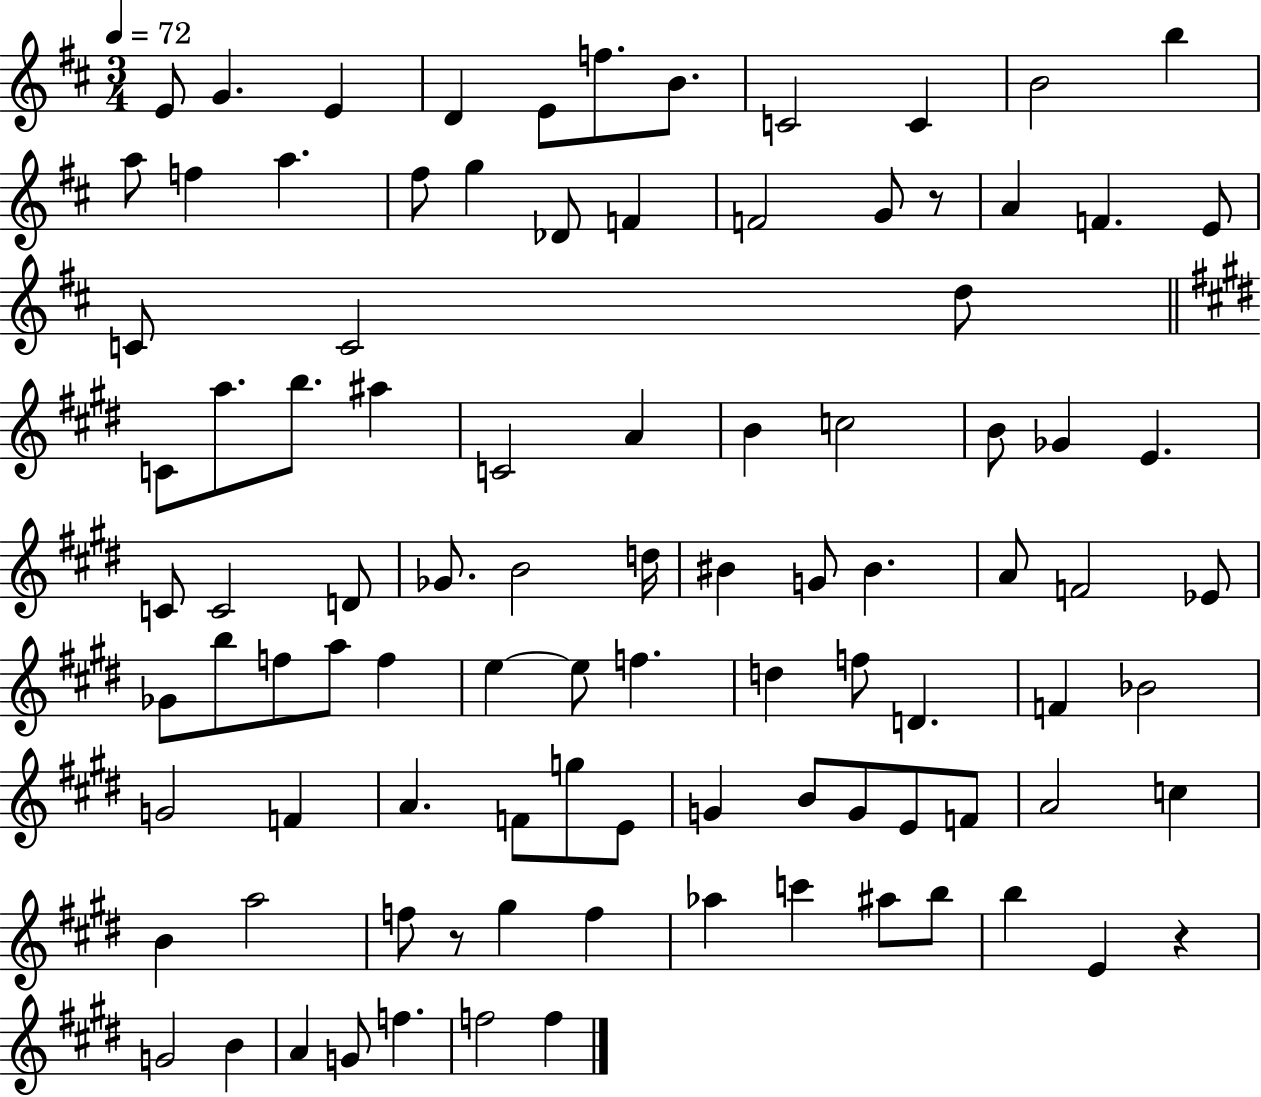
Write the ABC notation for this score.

X:1
T:
M:3/4
L:1/8
Q:1/4=72
K:D
E G3 E2 | D2 E =f3/2 B3/2 | =C4 =C2 | B4 b2 |
a =f2 a3 | f g2 _D =F2 | =F4 G z | A2 =F3 E |
=C =C4 d ||
K:E
=C a3/2 b3/2 ^a2 | =C4 A2 | B2 =c4 | B _G2 E3 |
=C =C4 =D | _G3/2 B4 =d/2 | ^B2 =G ^B3 | A =F4 _E |
_G b =f a =f2 | e2- e =f3 | =d2 =f =D3 | =F2 _B4 |
=G4 =F2 | A3 =F =g E | =G2 B =G E =F | A4 =c2 |
B2 a4 | =f z g2 =f2 | _a2 =c'2 ^a b | b2 E2 z2 |
=G4 B2 | A2 =G =f3 | =f4 =f2 |]